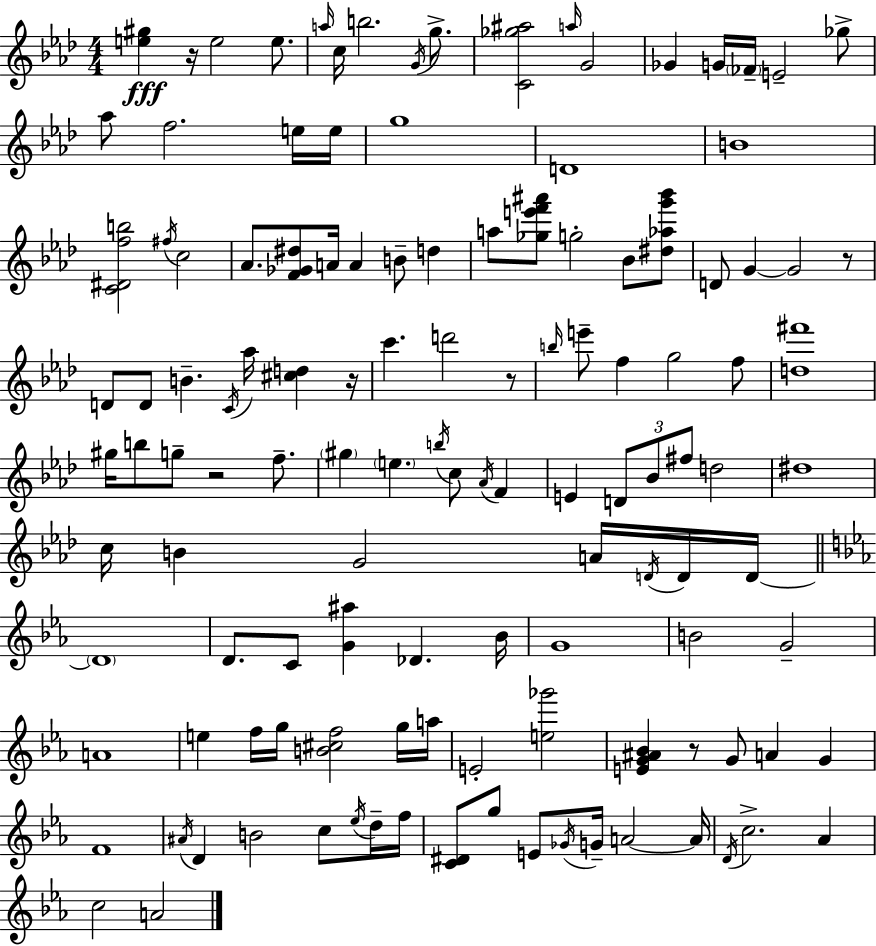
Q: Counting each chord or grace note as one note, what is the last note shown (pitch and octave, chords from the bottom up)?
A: A4